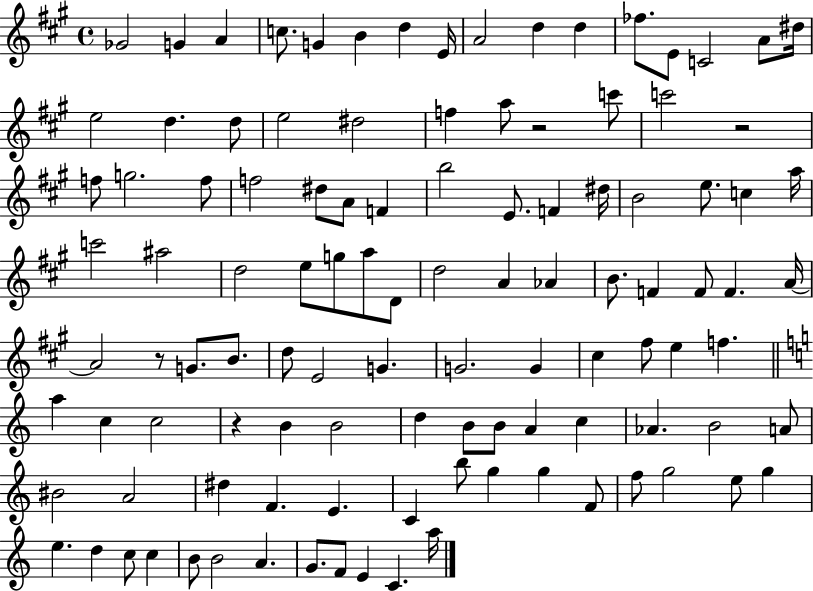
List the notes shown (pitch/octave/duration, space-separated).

Gb4/h G4/q A4/q C5/e. G4/q B4/q D5/q E4/s A4/h D5/q D5/q Fb5/e. E4/e C4/h A4/e D#5/s E5/h D5/q. D5/e E5/h D#5/h F5/q A5/e R/h C6/e C6/h R/h F5/e G5/h. F5/e F5/h D#5/e A4/e F4/q B5/h E4/e. F4/q D#5/s B4/h E5/e. C5/q A5/s C6/h A#5/h D5/h E5/e G5/e A5/e D4/e D5/h A4/q Ab4/q B4/e. F4/q F4/e F4/q. A4/s A4/h R/e G4/e. B4/e. D5/e E4/h G4/q. G4/h. G4/q C#5/q F#5/e E5/q F5/q. A5/q C5/q C5/h R/q B4/q B4/h D5/q B4/e B4/e A4/q C5/q Ab4/q. B4/h A4/e B#4/h A4/h D#5/q F4/q. E4/q. C4/q B5/e G5/q G5/q F4/e F5/e G5/h E5/e G5/q E5/q. D5/q C5/e C5/q B4/e B4/h A4/q. G4/e. F4/e E4/q C4/q. A5/s